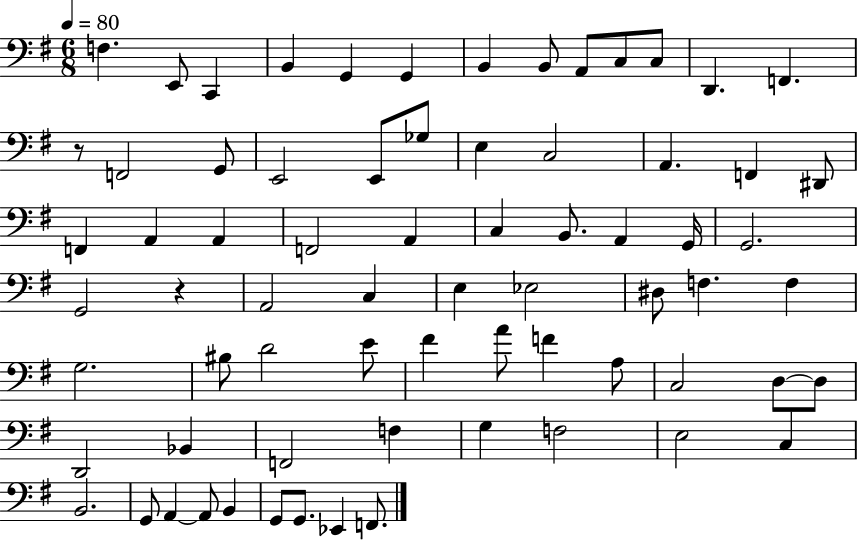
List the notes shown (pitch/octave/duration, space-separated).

F3/q. E2/e C2/q B2/q G2/q G2/q B2/q B2/e A2/e C3/e C3/e D2/q. F2/q. R/e F2/h G2/e E2/h E2/e Gb3/e E3/q C3/h A2/q. F2/q D#2/e F2/q A2/q A2/q F2/h A2/q C3/q B2/e. A2/q G2/s G2/h. G2/h R/q A2/h C3/q E3/q Eb3/h D#3/e F3/q. F3/q G3/h. B#3/e D4/h E4/e F#4/q A4/e F4/q A3/e C3/h D3/e D3/e D2/h Bb2/q F2/h F3/q G3/q F3/h E3/h C3/q B2/h. G2/e A2/q A2/e B2/q G2/e G2/e. Eb2/q F2/e.